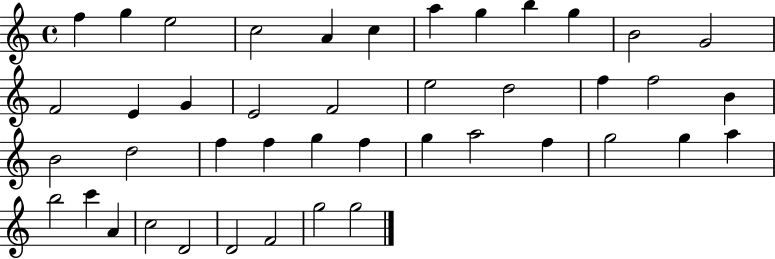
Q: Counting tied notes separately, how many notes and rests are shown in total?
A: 43